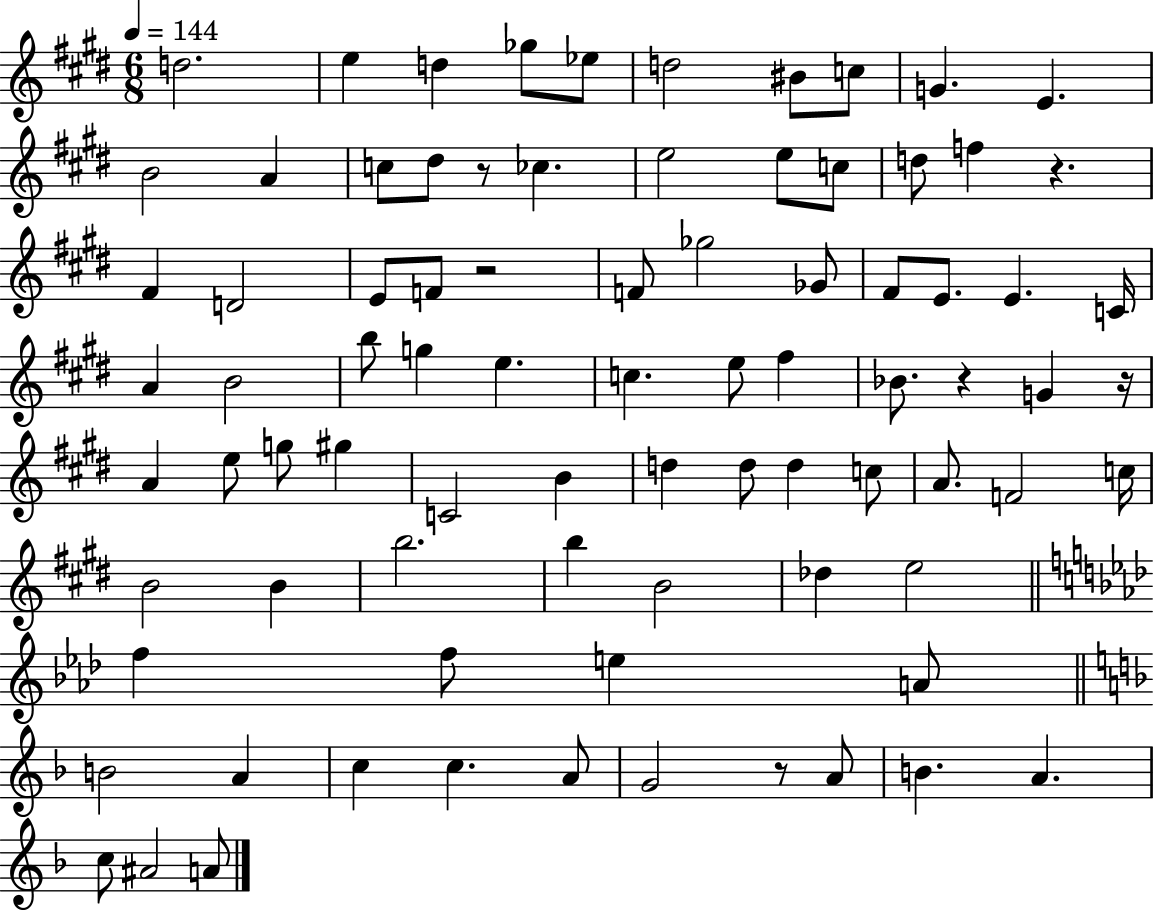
X:1
T:
M:6/8
L:1/8
Q:1/4=144
K:E
=d6 | e2 =d2 _g _e | =d4 ^B =c | =G3 E3 |
B4 A2 | =c d z _c3 | e4 e =c | =d =f2 z3 |
F2 =D4 | E =F z4 | =F _g4 _G | F E3/2 E3 =C/2 |
A2 B4 | b =g2 e3 | =c3 e f2 | _B3/2 z2 =G2 z/2 |
A2 e =g ^g2 | =C4 B2 | =d2 =d =d2 =c | A3/2 =F4 =c/2 |
B4 B2 | b6 | b2 B4 | _d2 e4 ||
K:Fm
f2 f =e2 =A ||
K:F
=B4 A2 | c2 c3 A | G4 z A | =B3 A3 |
c ^A4 =A |]